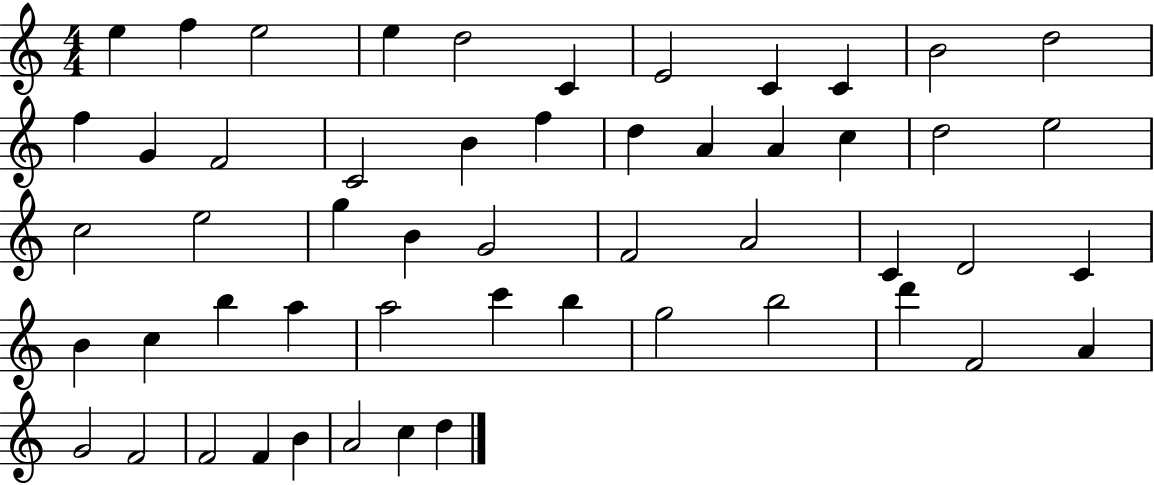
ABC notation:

X:1
T:
M:4/4
L:1/8
K:C
e2 f2 e4 | e2 d4 C2 | E4 C2 C2 | B4 d4 |
f2 G2 F4 | C4 B2 f2 | d2 A2 A2 c2 | d4 e4 |
c4 e4 | g2 B2 G4 | F4 A4 | C2 D4 C2 |
B2 c2 b2 a2 | a4 c'2 b2 | g4 b4 | d'2 F4 A2 |
G4 F4 | F4 F2 B2 | A4 c2 d2 |]